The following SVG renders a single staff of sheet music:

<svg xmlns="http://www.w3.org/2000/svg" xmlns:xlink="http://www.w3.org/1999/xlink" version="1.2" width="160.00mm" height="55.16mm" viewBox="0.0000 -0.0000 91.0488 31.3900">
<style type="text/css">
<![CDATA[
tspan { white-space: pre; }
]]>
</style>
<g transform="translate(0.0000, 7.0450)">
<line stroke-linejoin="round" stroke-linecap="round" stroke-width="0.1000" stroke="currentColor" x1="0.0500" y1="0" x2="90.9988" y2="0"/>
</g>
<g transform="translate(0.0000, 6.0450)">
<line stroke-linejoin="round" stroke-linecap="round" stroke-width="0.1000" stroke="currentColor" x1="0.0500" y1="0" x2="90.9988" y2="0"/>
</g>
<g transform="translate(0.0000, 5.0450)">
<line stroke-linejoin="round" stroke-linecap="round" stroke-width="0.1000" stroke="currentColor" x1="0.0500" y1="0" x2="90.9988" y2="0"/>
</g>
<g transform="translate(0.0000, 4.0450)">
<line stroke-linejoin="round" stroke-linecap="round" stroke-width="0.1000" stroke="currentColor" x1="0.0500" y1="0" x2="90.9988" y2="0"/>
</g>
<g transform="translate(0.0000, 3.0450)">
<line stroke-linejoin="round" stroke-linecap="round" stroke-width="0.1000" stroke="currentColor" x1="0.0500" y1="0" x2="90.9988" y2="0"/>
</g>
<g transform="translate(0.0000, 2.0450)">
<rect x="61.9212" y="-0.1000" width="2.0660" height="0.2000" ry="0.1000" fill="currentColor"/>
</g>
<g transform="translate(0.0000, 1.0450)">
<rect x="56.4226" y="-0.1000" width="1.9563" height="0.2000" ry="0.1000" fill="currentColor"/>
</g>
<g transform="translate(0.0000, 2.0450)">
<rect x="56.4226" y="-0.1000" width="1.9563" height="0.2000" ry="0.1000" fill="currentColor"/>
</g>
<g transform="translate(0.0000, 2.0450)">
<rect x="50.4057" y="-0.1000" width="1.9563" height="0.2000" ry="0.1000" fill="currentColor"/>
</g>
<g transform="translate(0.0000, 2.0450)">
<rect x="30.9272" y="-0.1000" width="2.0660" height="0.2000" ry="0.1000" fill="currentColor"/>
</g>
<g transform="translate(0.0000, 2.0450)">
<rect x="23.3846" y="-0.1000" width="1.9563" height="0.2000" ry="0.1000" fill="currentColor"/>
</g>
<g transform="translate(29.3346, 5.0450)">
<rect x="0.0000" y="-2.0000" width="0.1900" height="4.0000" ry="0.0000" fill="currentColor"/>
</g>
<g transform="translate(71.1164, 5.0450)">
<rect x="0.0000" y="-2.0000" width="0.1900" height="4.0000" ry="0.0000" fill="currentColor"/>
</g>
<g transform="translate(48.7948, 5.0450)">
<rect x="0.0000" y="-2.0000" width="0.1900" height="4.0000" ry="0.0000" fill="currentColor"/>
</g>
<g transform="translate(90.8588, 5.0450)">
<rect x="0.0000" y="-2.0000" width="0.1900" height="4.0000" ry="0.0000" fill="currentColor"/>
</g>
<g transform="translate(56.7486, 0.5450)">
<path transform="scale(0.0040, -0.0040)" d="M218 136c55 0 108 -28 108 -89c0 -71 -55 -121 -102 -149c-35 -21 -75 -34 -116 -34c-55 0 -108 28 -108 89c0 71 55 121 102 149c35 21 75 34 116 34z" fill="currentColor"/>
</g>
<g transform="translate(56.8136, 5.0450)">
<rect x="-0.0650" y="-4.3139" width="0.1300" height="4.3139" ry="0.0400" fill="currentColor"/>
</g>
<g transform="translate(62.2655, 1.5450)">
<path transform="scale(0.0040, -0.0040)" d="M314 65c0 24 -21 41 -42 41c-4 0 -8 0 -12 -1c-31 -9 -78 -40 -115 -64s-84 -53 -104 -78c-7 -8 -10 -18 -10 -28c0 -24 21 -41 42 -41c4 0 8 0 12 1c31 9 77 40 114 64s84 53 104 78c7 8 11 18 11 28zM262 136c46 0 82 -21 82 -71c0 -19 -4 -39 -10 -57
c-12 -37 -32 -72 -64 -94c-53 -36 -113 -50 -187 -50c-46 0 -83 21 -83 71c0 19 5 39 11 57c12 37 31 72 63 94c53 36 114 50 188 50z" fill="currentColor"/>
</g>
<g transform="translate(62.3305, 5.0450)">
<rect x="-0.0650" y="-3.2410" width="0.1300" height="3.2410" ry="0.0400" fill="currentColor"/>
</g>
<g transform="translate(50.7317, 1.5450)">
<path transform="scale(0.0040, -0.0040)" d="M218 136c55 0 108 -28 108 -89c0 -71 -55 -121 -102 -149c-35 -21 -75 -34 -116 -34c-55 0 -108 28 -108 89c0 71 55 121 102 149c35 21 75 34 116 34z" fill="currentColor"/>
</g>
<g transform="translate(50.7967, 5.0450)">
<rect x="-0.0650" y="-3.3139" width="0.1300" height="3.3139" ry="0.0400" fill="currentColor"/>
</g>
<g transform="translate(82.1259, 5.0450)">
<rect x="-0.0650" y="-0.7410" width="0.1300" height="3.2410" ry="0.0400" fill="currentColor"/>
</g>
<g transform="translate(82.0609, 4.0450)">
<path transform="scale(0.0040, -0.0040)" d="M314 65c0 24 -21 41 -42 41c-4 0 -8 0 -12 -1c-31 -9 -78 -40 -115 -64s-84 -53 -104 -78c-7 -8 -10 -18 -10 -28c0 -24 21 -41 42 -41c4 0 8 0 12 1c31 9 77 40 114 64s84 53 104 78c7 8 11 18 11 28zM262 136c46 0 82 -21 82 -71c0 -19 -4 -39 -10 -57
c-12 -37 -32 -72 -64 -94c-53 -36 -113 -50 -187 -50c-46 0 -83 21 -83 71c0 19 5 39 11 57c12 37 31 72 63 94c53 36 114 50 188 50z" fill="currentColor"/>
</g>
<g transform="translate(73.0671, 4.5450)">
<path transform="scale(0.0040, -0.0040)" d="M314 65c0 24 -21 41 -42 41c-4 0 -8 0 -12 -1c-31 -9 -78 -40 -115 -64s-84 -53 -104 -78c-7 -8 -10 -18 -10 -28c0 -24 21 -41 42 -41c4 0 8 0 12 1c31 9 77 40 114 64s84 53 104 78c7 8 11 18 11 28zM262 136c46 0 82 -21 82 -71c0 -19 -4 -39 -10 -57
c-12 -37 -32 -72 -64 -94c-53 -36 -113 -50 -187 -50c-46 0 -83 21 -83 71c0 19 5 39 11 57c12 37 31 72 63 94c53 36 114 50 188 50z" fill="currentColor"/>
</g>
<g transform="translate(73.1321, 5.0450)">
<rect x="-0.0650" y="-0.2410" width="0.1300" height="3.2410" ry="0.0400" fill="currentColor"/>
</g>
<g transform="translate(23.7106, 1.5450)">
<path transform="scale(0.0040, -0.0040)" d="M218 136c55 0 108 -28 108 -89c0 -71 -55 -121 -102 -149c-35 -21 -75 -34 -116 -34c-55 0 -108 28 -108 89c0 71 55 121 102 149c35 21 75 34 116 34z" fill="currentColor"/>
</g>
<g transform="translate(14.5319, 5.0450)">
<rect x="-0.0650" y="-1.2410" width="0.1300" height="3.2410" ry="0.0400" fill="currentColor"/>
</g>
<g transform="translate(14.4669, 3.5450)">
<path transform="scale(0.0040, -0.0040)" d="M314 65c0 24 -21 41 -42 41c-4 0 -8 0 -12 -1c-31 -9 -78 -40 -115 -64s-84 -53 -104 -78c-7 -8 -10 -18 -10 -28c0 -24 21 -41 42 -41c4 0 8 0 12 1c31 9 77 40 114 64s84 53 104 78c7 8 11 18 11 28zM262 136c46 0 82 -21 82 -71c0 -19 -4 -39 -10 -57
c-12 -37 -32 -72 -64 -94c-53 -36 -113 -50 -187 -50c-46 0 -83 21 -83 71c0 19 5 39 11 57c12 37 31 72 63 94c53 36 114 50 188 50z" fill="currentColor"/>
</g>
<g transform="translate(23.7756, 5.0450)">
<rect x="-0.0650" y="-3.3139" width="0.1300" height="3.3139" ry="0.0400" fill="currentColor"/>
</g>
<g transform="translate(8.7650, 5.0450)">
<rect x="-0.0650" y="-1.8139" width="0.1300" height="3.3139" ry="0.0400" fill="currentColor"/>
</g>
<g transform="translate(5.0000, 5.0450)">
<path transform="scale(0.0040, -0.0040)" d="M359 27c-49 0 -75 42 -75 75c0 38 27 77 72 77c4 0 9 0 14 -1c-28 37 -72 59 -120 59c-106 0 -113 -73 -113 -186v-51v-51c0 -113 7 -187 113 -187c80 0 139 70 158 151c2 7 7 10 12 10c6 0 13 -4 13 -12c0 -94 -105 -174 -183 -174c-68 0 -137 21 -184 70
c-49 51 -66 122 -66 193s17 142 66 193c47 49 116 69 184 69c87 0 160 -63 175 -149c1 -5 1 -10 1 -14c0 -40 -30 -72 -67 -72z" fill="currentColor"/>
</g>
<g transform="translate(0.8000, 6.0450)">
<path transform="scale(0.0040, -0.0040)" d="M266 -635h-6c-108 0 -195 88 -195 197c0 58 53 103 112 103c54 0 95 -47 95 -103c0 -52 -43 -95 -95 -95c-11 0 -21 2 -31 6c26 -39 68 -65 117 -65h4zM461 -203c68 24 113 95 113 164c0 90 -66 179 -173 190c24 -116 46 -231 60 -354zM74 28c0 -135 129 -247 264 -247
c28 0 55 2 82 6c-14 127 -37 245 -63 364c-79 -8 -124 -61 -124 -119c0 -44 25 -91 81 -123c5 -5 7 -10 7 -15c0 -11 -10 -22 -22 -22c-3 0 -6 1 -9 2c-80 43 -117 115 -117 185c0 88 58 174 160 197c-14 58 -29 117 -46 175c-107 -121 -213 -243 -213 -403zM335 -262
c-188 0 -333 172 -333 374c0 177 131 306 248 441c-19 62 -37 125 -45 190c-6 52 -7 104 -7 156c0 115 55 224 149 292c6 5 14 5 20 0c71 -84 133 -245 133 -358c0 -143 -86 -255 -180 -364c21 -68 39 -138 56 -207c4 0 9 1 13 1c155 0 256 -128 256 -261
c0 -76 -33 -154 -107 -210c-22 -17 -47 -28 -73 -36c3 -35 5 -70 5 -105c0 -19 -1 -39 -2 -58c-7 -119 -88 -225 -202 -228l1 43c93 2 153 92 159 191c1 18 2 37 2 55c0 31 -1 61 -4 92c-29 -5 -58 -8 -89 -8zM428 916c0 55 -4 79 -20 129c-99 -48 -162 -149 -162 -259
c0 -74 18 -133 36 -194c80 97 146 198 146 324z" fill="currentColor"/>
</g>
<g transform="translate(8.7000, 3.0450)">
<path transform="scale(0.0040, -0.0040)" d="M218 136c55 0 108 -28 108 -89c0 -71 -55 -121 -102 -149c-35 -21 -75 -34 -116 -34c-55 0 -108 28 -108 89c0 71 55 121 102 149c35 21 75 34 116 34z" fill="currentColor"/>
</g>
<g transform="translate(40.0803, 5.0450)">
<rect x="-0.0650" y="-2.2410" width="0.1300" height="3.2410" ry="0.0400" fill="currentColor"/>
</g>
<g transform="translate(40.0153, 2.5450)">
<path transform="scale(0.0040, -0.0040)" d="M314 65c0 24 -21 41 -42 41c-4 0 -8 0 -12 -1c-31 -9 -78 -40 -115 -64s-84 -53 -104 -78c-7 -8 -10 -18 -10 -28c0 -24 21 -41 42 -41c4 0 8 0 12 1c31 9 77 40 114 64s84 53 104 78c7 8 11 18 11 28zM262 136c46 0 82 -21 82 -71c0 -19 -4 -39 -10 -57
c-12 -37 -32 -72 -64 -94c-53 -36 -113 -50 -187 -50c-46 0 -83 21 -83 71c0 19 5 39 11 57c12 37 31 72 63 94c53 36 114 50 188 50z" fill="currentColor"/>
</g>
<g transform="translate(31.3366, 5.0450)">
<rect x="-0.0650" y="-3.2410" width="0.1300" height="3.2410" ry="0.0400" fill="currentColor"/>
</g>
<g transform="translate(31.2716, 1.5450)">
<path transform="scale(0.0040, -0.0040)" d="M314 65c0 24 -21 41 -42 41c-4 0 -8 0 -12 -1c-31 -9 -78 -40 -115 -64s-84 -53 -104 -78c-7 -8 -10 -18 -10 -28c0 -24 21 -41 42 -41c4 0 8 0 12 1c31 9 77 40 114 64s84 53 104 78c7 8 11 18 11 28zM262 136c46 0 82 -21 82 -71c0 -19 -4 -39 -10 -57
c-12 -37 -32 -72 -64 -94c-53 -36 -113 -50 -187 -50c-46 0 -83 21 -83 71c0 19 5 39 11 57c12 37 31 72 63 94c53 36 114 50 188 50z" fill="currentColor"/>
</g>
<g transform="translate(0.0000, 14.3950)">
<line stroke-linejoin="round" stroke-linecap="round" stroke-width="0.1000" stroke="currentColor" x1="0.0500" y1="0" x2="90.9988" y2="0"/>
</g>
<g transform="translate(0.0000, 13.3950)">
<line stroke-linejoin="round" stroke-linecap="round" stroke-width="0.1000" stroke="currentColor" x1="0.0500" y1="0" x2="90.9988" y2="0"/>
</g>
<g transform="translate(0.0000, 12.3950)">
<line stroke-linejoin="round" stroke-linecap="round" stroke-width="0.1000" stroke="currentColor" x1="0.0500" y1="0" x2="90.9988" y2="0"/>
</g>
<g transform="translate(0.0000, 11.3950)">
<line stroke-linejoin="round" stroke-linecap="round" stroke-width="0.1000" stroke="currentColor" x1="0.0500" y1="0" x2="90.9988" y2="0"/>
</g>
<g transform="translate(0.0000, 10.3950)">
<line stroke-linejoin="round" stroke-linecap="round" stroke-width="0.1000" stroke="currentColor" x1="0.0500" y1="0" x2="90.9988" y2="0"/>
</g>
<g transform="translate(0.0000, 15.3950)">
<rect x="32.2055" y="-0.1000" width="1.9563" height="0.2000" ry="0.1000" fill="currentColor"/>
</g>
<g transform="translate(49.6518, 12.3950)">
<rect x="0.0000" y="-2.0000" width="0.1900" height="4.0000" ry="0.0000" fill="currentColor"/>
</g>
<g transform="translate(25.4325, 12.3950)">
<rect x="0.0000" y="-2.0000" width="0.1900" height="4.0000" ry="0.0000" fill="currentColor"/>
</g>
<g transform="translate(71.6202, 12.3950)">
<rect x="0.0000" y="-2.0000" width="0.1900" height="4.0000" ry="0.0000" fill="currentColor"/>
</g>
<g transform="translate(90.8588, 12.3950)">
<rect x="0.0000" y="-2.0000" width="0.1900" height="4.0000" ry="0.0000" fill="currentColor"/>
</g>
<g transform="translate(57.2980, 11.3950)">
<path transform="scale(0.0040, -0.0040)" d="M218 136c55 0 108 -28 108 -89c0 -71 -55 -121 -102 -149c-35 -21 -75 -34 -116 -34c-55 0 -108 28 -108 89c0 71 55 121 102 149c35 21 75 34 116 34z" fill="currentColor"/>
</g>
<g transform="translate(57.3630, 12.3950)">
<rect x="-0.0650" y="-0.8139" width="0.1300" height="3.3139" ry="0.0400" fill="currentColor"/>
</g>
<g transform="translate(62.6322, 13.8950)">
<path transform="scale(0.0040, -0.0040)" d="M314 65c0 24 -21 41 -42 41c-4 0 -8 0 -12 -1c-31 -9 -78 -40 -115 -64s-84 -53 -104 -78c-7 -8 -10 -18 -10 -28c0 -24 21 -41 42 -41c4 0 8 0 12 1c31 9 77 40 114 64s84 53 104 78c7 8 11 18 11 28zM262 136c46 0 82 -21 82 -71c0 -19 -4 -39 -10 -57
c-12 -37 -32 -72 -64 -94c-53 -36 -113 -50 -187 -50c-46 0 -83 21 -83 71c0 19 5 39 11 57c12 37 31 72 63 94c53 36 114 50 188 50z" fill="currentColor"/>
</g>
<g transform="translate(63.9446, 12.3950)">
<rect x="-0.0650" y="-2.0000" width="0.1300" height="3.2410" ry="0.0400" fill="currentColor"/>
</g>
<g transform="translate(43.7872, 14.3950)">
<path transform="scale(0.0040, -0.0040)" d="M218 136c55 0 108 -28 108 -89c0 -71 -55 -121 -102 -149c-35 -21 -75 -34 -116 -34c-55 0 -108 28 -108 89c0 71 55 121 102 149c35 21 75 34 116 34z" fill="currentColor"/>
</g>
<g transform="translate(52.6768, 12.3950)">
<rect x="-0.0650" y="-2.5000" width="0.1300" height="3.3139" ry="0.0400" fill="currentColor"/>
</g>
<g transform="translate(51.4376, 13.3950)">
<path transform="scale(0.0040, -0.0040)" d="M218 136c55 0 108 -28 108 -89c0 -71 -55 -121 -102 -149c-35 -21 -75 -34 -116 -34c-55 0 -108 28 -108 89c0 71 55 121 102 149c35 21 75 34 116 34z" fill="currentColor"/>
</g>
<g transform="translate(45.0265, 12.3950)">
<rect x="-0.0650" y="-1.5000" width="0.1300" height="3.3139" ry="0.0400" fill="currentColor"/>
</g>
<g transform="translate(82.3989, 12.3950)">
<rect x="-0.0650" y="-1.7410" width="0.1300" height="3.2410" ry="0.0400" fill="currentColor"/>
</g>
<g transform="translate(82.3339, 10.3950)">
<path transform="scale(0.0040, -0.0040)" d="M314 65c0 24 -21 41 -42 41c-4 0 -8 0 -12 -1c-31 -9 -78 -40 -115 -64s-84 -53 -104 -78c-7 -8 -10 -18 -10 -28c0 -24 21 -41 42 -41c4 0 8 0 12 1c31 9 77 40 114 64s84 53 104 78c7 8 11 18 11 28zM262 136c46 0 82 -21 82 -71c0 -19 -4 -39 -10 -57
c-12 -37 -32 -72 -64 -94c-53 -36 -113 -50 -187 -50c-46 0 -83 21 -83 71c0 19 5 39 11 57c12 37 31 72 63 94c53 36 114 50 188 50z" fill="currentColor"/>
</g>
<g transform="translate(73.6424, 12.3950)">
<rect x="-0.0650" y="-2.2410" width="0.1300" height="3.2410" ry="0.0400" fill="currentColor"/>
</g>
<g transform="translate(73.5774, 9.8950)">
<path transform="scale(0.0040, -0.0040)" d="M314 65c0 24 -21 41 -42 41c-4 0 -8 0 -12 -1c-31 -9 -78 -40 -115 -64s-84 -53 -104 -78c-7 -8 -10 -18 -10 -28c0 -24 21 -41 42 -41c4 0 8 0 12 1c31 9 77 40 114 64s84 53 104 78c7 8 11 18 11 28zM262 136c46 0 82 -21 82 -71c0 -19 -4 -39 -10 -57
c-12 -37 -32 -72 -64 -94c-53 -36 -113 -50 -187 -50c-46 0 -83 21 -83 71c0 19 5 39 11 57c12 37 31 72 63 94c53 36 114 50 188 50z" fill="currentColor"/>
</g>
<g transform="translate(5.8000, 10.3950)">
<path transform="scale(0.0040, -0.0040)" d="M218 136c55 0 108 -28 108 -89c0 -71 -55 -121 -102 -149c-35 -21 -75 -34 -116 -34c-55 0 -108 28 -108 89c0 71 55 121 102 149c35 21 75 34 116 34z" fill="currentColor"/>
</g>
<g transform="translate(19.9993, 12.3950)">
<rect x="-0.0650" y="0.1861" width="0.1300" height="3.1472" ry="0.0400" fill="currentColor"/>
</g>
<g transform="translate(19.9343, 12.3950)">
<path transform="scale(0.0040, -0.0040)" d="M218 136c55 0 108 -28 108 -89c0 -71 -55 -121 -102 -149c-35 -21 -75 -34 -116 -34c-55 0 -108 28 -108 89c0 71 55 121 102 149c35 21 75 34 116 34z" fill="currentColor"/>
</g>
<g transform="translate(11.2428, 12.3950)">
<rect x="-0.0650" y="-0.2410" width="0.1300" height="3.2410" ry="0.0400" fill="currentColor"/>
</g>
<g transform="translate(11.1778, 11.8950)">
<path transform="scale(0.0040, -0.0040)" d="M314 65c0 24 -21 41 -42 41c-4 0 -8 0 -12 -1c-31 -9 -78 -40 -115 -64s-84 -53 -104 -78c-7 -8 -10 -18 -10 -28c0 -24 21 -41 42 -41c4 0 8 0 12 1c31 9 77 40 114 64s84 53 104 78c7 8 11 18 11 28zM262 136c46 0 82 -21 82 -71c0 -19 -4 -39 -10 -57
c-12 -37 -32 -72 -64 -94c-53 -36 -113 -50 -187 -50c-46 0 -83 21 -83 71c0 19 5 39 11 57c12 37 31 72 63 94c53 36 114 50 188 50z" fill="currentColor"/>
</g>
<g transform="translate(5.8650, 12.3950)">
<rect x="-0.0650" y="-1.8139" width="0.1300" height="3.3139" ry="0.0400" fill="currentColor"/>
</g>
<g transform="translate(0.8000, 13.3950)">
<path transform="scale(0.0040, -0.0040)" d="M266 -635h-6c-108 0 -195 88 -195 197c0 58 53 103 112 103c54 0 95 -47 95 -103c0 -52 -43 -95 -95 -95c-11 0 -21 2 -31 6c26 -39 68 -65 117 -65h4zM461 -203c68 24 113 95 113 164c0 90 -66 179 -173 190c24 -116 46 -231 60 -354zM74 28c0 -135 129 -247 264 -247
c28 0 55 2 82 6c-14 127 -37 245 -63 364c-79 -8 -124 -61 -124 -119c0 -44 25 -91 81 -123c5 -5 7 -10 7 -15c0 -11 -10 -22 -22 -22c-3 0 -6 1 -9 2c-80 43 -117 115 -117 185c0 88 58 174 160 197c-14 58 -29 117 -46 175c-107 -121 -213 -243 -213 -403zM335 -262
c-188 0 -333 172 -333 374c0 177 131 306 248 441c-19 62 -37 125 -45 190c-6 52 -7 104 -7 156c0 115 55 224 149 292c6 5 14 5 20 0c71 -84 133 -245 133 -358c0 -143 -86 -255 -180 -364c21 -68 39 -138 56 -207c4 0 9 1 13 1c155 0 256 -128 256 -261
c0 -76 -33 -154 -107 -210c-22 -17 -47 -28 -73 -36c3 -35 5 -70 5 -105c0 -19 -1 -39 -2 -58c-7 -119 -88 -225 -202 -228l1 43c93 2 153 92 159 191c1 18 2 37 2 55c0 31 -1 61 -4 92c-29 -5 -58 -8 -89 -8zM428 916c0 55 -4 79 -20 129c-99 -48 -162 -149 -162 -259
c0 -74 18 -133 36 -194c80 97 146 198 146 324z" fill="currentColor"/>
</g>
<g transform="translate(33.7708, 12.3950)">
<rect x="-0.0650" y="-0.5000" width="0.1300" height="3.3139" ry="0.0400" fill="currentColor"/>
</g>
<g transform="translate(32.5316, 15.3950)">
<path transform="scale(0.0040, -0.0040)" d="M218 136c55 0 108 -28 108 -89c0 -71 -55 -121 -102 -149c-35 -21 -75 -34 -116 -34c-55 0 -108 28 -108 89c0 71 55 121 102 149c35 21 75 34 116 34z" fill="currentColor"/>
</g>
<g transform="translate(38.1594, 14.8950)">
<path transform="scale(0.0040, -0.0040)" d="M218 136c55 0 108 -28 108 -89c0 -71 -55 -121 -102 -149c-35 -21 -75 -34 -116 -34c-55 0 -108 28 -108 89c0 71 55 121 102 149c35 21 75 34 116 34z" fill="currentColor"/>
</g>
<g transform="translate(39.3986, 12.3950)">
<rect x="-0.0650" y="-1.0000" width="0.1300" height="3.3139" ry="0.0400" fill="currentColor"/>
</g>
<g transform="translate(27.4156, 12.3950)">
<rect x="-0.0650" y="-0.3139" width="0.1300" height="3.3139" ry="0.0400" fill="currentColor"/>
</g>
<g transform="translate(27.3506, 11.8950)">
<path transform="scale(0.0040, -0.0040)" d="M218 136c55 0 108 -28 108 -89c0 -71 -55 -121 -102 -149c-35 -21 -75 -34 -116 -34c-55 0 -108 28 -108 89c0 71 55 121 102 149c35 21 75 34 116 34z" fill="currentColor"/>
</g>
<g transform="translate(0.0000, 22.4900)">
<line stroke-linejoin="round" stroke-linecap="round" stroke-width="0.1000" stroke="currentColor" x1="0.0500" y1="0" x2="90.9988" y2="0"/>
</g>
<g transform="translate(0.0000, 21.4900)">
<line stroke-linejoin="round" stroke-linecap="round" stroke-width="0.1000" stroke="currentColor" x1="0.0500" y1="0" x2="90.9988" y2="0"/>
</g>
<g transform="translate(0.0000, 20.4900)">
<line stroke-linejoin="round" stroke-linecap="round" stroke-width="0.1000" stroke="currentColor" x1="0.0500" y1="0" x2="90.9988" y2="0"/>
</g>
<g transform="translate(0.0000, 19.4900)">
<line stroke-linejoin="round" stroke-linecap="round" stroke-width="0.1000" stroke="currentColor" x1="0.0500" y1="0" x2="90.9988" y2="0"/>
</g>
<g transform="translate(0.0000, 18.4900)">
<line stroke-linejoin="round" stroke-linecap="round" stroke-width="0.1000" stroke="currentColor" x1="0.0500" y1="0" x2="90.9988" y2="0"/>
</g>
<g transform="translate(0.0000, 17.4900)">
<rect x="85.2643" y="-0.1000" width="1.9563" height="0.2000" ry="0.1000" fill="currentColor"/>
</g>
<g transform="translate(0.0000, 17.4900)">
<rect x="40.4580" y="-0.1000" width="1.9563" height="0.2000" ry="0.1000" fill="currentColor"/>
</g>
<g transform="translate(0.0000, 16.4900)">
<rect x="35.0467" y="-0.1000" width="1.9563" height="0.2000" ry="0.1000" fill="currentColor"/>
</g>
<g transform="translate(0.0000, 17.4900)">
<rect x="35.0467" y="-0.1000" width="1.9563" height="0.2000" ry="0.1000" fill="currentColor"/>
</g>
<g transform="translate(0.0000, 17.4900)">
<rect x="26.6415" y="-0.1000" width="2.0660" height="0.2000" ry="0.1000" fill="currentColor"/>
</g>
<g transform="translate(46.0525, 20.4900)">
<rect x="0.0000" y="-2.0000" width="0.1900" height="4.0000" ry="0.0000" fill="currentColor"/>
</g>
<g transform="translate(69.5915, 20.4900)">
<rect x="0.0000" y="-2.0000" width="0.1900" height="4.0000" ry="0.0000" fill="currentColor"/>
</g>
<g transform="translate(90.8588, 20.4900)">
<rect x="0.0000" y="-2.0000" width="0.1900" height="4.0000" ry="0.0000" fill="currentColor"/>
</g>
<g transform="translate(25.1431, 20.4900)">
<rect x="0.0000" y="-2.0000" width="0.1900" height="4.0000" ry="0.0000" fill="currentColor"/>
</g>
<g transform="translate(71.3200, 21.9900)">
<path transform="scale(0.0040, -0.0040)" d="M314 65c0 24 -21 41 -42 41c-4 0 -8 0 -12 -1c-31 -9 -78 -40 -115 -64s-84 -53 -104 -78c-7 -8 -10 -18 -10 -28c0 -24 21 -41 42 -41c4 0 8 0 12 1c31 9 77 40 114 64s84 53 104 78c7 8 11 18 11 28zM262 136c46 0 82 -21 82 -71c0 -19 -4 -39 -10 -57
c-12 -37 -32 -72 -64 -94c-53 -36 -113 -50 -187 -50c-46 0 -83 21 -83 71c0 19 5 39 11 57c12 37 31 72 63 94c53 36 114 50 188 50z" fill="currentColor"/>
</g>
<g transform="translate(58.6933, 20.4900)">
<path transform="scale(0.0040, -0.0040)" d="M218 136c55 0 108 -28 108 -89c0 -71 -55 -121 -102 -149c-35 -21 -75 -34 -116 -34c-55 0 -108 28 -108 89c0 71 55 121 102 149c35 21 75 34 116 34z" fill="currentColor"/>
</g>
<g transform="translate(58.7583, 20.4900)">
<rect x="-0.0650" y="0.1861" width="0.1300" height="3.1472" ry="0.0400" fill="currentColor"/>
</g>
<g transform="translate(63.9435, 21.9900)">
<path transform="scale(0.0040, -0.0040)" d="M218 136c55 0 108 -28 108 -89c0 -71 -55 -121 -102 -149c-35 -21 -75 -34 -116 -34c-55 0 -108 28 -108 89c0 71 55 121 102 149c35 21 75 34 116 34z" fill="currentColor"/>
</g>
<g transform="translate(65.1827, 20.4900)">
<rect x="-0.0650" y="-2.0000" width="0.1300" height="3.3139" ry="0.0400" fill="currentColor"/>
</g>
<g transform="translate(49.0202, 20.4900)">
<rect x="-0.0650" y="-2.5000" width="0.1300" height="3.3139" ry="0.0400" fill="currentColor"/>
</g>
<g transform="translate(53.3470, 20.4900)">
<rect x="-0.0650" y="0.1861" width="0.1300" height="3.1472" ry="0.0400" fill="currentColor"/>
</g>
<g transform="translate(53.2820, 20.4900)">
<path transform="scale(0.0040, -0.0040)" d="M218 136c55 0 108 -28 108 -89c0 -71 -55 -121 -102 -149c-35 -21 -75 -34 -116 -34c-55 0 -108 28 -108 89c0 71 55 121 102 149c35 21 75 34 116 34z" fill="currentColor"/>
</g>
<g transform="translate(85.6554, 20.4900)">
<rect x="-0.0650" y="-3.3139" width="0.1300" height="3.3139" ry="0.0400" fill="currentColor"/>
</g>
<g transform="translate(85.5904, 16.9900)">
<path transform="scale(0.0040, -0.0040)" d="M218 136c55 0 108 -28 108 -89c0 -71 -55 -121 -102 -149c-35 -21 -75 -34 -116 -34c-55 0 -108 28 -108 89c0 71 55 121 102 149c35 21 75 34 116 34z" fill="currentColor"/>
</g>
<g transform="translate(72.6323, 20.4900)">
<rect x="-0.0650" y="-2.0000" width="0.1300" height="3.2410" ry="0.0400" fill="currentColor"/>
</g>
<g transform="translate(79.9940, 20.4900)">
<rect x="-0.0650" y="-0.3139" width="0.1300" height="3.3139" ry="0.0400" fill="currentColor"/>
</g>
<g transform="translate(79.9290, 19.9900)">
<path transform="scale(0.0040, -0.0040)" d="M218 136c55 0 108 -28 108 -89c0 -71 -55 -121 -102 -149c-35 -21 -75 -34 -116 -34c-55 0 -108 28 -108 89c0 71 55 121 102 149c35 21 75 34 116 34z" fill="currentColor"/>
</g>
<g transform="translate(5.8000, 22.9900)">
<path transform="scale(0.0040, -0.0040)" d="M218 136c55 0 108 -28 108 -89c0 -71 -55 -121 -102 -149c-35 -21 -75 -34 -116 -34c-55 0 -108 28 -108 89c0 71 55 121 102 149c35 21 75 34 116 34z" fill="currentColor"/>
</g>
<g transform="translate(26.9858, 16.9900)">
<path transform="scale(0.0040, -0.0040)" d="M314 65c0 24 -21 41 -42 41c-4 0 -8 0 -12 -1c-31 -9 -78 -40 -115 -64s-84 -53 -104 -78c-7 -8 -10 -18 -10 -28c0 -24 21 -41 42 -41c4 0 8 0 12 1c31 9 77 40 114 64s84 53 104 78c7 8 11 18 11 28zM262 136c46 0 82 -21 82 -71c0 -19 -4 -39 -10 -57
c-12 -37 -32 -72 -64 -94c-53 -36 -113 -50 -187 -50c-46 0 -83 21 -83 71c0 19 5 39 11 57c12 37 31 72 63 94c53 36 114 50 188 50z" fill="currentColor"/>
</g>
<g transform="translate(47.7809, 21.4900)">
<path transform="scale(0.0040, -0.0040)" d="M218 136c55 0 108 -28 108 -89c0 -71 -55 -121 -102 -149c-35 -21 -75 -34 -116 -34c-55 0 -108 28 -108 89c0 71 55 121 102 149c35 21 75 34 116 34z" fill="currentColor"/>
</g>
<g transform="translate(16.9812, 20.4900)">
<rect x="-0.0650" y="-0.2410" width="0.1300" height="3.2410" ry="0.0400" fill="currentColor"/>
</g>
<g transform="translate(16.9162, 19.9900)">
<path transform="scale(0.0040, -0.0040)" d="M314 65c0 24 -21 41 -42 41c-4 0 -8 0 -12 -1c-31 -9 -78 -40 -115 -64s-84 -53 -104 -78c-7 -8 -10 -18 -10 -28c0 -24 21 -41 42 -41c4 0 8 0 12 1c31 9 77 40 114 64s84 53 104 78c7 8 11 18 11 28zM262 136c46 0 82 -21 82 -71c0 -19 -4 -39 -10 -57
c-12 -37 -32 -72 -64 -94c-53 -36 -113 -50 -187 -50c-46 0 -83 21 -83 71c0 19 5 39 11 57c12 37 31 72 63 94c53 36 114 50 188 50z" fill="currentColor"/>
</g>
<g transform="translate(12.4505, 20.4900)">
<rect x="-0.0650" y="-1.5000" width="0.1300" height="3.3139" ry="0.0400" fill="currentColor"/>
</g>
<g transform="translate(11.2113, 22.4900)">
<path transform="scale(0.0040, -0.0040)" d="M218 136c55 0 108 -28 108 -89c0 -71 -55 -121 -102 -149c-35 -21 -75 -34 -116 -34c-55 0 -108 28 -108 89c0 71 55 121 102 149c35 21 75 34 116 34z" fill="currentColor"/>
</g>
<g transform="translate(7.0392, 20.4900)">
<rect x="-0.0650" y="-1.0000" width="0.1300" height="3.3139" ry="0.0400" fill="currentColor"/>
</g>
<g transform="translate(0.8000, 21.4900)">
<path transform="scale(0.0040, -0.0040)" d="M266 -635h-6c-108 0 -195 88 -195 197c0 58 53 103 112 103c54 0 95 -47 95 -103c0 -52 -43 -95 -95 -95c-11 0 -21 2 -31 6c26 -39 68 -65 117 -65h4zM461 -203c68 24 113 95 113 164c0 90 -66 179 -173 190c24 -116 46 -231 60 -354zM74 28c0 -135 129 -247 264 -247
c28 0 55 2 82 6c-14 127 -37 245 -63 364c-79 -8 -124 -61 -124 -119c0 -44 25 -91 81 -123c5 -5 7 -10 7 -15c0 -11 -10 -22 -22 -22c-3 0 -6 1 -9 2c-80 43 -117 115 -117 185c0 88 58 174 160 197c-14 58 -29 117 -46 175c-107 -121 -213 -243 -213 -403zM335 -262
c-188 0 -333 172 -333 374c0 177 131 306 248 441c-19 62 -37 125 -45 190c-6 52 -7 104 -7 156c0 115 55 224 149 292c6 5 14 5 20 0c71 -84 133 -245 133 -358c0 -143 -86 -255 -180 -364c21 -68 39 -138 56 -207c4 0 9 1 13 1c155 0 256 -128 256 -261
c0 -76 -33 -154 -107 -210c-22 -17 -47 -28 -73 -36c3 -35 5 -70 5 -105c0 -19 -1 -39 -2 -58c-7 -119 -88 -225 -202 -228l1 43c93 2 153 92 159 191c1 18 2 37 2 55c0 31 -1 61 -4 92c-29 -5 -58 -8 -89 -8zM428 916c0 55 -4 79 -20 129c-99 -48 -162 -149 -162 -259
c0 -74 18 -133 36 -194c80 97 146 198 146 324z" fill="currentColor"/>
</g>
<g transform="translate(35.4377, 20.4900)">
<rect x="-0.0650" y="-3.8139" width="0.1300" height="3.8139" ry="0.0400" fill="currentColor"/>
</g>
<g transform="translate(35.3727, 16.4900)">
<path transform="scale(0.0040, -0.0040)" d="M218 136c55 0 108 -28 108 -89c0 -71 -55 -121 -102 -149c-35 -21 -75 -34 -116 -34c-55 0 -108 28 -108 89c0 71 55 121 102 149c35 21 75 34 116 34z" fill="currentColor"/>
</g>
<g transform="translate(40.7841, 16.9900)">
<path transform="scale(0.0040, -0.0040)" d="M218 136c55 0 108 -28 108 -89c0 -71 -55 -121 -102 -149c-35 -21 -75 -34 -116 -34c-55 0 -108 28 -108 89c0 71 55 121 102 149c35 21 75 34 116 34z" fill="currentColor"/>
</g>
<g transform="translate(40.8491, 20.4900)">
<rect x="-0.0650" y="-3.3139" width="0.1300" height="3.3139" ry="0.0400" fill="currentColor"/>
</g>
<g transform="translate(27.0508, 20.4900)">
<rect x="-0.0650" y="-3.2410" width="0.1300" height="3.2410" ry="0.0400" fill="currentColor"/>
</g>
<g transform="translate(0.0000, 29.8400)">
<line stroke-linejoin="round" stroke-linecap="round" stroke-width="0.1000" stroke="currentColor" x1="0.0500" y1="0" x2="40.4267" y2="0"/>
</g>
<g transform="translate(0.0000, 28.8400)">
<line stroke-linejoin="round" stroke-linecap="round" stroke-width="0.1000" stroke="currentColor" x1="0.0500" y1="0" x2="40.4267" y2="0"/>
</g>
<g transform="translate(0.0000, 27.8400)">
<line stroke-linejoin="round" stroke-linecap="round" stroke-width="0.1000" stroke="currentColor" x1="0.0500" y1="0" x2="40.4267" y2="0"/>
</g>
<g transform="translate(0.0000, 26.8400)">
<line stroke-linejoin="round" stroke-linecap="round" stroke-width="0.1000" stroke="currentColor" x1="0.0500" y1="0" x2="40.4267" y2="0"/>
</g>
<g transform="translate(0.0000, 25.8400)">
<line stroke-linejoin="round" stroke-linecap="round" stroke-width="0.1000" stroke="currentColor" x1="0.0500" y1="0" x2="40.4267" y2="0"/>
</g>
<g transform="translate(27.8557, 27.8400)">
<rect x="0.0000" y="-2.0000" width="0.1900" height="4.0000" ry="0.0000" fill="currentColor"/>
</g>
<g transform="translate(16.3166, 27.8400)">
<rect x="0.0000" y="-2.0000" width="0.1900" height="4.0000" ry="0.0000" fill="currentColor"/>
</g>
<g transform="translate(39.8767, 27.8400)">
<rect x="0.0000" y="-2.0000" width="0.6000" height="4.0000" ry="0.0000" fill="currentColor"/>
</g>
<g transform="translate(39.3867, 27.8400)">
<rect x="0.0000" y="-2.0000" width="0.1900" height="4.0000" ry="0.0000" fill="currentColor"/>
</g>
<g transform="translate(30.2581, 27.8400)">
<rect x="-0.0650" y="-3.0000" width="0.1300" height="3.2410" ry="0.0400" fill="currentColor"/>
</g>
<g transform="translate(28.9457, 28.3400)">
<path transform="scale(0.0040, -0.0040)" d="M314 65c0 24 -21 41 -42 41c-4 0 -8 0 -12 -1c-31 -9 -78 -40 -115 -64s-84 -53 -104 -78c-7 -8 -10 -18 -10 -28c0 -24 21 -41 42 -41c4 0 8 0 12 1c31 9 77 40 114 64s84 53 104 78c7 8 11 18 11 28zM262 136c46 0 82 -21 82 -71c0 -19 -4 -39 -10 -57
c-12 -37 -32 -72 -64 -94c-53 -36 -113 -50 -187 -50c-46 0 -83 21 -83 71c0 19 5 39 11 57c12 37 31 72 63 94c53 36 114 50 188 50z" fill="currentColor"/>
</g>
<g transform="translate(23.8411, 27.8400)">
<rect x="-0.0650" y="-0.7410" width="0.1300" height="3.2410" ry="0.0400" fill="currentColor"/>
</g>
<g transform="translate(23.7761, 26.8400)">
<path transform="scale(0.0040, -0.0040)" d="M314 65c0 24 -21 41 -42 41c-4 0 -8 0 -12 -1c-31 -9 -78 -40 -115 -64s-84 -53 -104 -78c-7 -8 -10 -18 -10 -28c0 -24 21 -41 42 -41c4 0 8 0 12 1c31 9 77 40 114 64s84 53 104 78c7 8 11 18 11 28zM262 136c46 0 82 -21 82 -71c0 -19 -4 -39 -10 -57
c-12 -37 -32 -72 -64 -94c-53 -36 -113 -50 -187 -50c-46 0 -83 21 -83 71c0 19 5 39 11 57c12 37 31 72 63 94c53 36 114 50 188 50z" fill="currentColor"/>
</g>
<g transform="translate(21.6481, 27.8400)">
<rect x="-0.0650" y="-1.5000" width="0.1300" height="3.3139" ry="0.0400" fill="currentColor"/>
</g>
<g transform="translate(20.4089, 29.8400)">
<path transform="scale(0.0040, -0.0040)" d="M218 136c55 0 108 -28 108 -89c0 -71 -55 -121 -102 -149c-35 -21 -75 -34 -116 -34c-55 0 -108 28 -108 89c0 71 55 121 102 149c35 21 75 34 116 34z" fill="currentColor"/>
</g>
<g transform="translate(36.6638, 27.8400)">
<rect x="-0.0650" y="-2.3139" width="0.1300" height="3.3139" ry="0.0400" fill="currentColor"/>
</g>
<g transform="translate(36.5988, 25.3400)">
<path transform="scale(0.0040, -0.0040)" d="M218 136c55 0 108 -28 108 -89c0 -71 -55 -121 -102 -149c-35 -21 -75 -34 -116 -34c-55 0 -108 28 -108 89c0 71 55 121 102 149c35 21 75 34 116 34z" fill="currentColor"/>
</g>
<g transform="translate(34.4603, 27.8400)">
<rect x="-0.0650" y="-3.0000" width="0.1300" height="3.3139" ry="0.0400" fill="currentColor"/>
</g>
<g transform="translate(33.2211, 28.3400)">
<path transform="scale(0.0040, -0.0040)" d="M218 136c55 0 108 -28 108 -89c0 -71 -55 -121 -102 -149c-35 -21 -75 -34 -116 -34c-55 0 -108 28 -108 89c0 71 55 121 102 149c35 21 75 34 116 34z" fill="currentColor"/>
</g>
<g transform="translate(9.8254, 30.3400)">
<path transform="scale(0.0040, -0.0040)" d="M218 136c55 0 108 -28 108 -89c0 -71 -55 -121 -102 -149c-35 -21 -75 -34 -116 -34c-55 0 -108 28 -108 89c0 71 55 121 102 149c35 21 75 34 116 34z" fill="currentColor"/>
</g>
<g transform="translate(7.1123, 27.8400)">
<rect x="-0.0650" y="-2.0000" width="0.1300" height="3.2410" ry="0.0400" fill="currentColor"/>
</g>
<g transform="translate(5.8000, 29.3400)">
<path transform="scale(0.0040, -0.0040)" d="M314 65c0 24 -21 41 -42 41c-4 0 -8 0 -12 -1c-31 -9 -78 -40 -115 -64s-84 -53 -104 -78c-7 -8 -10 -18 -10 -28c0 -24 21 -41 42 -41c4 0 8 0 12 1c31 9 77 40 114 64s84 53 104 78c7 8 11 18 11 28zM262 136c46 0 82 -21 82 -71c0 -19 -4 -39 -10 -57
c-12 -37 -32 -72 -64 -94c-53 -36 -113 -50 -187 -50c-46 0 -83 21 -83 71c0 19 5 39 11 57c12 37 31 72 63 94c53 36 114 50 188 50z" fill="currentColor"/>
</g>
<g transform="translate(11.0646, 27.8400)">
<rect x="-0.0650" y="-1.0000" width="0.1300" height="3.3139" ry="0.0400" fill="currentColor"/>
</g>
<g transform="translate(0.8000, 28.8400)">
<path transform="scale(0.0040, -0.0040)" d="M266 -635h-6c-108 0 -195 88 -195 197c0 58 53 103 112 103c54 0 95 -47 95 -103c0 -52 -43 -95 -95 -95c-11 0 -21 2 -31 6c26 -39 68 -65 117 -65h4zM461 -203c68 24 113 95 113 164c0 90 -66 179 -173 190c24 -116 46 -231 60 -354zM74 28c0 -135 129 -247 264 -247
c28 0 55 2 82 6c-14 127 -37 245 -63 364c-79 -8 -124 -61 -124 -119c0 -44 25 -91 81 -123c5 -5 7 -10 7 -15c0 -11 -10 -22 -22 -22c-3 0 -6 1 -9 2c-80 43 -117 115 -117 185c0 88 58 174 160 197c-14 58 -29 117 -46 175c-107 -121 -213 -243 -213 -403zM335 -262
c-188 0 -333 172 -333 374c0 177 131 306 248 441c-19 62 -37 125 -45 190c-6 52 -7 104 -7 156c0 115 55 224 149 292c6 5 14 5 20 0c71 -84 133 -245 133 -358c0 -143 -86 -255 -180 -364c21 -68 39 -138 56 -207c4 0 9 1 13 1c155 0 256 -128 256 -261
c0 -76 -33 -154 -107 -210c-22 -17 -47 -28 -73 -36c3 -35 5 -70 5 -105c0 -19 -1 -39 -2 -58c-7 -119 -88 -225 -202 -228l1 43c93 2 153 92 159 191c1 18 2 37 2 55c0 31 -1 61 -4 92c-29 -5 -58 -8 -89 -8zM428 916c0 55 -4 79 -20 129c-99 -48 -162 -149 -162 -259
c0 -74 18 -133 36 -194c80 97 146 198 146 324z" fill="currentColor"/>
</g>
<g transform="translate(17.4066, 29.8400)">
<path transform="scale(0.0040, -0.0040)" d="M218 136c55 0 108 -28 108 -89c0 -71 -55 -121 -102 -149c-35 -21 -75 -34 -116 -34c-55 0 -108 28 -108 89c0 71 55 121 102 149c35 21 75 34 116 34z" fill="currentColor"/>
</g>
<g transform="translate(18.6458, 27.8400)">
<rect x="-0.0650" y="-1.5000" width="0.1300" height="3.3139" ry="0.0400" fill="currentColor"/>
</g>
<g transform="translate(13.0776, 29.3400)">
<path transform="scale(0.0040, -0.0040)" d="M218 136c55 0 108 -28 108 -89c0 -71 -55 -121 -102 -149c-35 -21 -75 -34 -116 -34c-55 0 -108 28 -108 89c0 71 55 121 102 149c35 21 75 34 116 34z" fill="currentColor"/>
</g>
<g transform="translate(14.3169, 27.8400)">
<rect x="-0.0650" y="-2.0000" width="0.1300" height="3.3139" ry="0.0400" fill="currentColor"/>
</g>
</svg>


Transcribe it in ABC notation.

X:1
T:
M:C
L:1/8
K:C
f2 e4 b2 | b4 g4 | b2 d'2 b4 | c4 d4 |
f2 c4 B2 | c2 C2 D2 E2 | G2 d2 F4 | g4 f4 |
D2 E2 c4 | b4 c'2 b2 | G2 B2 B2 F2 | F4 c2 b2 |
F4 D2 F2 | E2 E2 d4 | A4 A2 g2 |]